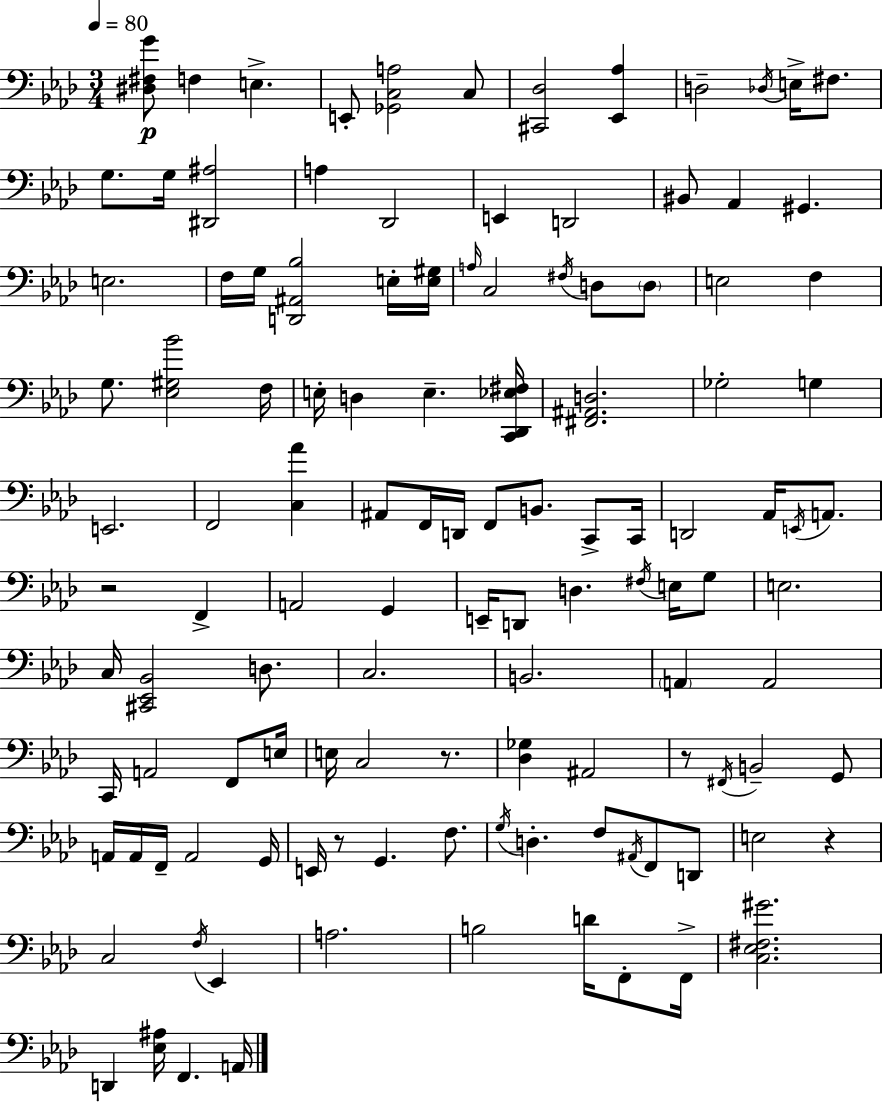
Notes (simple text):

[D#3,F#3,G4]/e F3/q E3/q. E2/e [Gb2,C3,A3]/h C3/e [C#2,Db3]/h [Eb2,Ab3]/q D3/h {Db3/s} E3/s F#3/e. G3/e. G3/s [D#2,A#3]/h A3/q Db2/h E2/q D2/h B#2/e Ab2/q G#2/q. E3/h. F3/s G3/s [D2,A#2,Bb3]/h E3/s [E3,G#3]/s {A3/s} C3/h {F#3/s} D3/e D3/e E3/h F3/q G3/e. [Eb3,G#3,Bb4]/h F3/s E3/s D3/q E3/q. [C2,Db2,Eb3,F#3]/s [F#2,A#2,D3]/h. Gb3/h G3/q E2/h. F2/h [C3,Ab4]/q A#2/e F2/s D2/s F2/e B2/e. C2/e C2/s D2/h Ab2/s {E2/s} A2/e. R/h F2/q A2/h G2/q E2/s D2/e D3/q. {F#3/s} E3/s G3/e E3/h. C3/s [C#2,Eb2,Bb2]/h D3/e. C3/h. B2/h. A2/q A2/h C2/s A2/h F2/e E3/s E3/s C3/h R/e. [Db3,Gb3]/q A#2/h R/e {F#2/s} B2/h G2/e A2/s A2/s F2/s A2/h G2/s E2/s R/e G2/q. F3/e. {G3/s} D3/q. F3/e {A#2/s} F2/e D2/e E3/h R/q C3/h {F3/s} Eb2/q A3/h. B3/h D4/s F2/e F2/s [C3,Eb3,F#3,G#4]/h. D2/q [Eb3,A#3]/s F2/q. A2/s